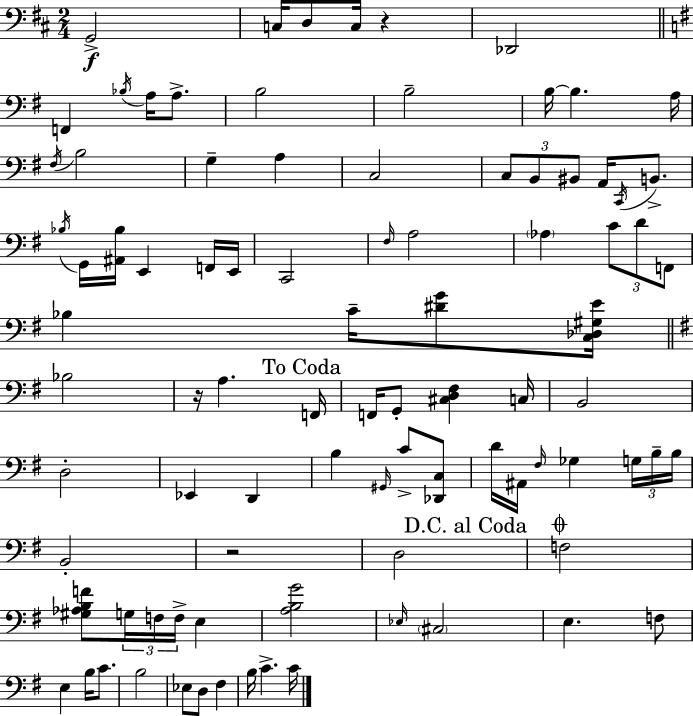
{
  \clef bass
  \numericTimeSignature
  \time 2/4
  \key d \major
  g,2->\f | c16 d8 c16 r4 | des,2 | \bar "||" \break \key e \minor f,4 \acciaccatura { bes16 } a16 a8.-> | b2 | b2-- | b16~ b4. a16 | \break \acciaccatura { fis16 } b2 | g4-- a4 | c2 | \tuplet 3/2 { c8 b,8 bis,8 } a,16 \acciaccatura { c,16 } b,8.-> | \break \acciaccatura { bes16 } g,16 <ais, bes>16 e,4 f,16 e,16 | c,2 | \grace { fis16 } a2 | \parenthesize aes4 \tuplet 3/2 { c'8 d'8 f,8 } | \break bes4 c'16-- <dis' g'>8 <c des gis e'>16 | \bar "||" \break \key g \major bes2 | r16 a4. f,16 | \once \override Score.RehearsalMark.break-visibility = #begin-of-line-invisible \once \override Score.RehearsalMark.self-alignment-X = #RIGHT \mark "To Coda" f,16 g,8-. <cis d fis>4 c16 | b,2 | \break d2-. | ees,4 d,4 | b4 \grace { gis,16 } c'8-> <des, c>8 | d'16 ais,16 \grace { fis16 } ges4 \tuplet 3/2 { g16 b16-- b16 } | \break b,2-. | r2 | d2 | \once \override Score.RehearsalMark.break-visibility = #begin-of-line-invisible \once \override Score.RehearsalMark.self-alignment-X = #RIGHT \mark "D.C. al Coda" <>^\markup { \musicglyph "scripts.coda" } f2 | \break <gis aes b f'>8 \tuplet 3/2 { g16 f16 f16-> } e4 | <a b g'>2 | \grace { ees16 } \parenthesize cis2 | e4. f8 | \break e4 b16 c'8. | b2 | ees8 d8 fis4 | b16 c'4.-> c'16 | \break \bar "|."
}